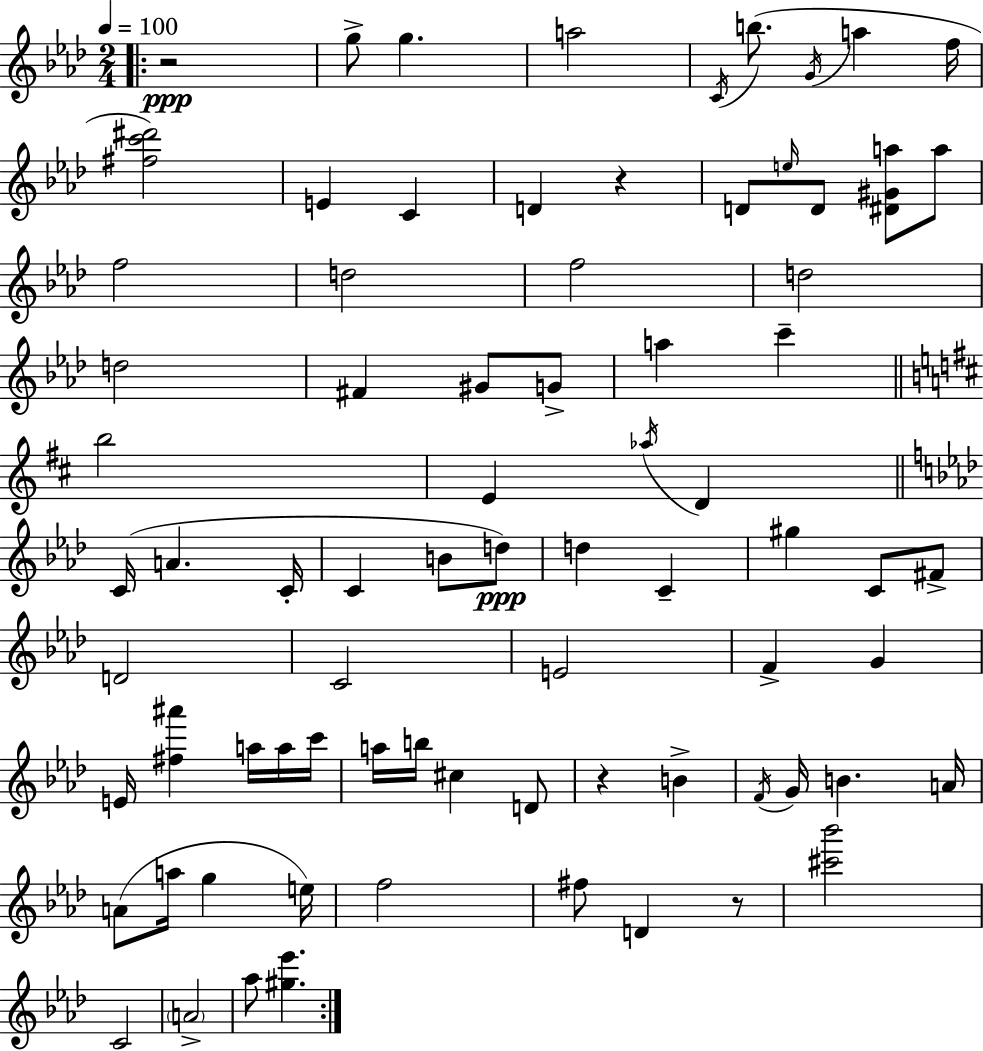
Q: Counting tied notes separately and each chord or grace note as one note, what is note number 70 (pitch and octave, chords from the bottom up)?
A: C4